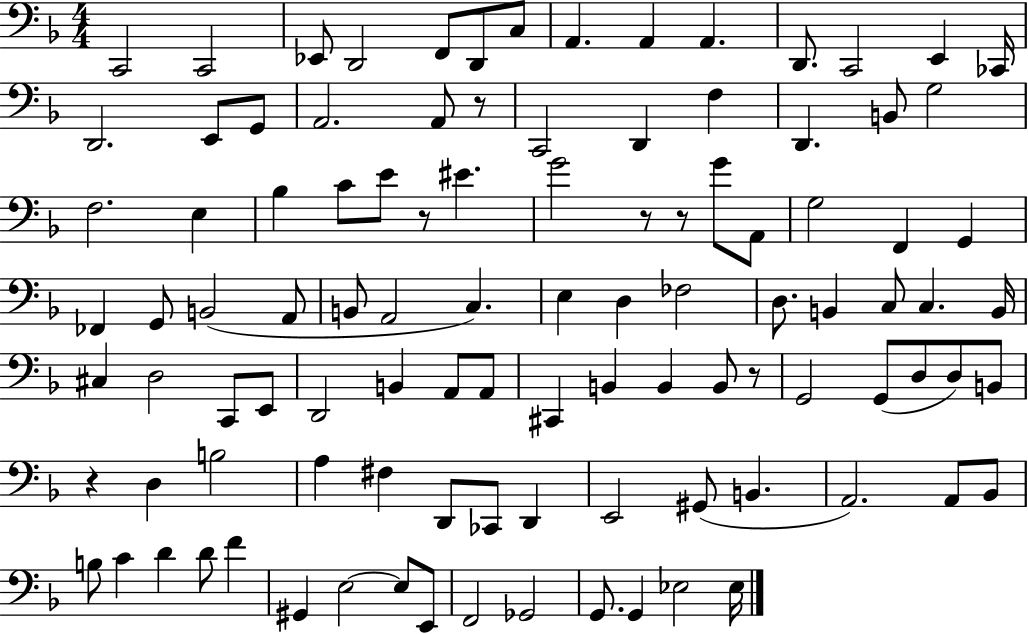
X:1
T:
M:4/4
L:1/8
K:F clef=bass
C,,4 C,,4 | _E,, D,,4 F,, D,, C, | A,,3 A,,2 A,,3 | D,,3/2 C,,4 E,,2 _C,,/2 |
D,,6 E,, G,, | A,,6 A,, z | C,,4 D,,2 F,2 | D,,3 =B,, G,4 |
F,6 E,2 | B,2 C E z ^E3 | G4 z z G A,, | G,4 F,,2 G,,2 |
_F,,2 G,, (=B,,4 A,, | =B,, A,,4 C,3) | E,2 D,2 _F,4 | D,3/2 =B,,2 C, C,3 =B,,/2 |
^C,2 D,4 =C,, E,, | D,,4 =B,,2 A,, A,, | ^C,,2 =B,,2 =B,,2 =B,, z | G,,4 (G,, D, D,) =B,, |
z2 D,2 =B,4 | A,2 ^F,2 D,, _C,, D,,2 | E,,4 (^G,, =B,,3 | A,,6) A,, B,, |
=B, C2 D2 D F2 | ^G,,2 E,4- E, E,, | F,,4 _G,,4 | G,,3/2 G,,2 _E,4 _E,/2 |]